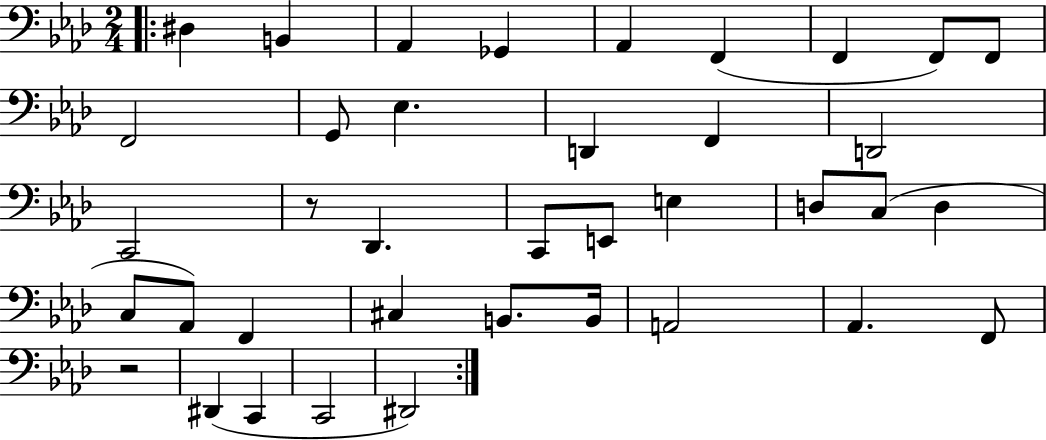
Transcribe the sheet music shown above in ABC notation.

X:1
T:
M:2/4
L:1/8
K:Ab clef=bass
|: ^D,2 =B,,2 | A,,2 _G,,2 | A,,2 (F,,2 | F,,2 F,,) F,, |
F,,4 | G,, E,3 | =D,,2 F,,2 | =D,,4 |
C,,4 | z D,,3 | C,, =E,, =E,2 | =D, (C, =D,2 |
C, A,,) F,,2 | ^C,2 =B,,3/2 =B,,/2 | =A,,4 | A,,3 F,, |
z4 | (^D,,2 C,,2 | C,,4 | ^D,,4) :|